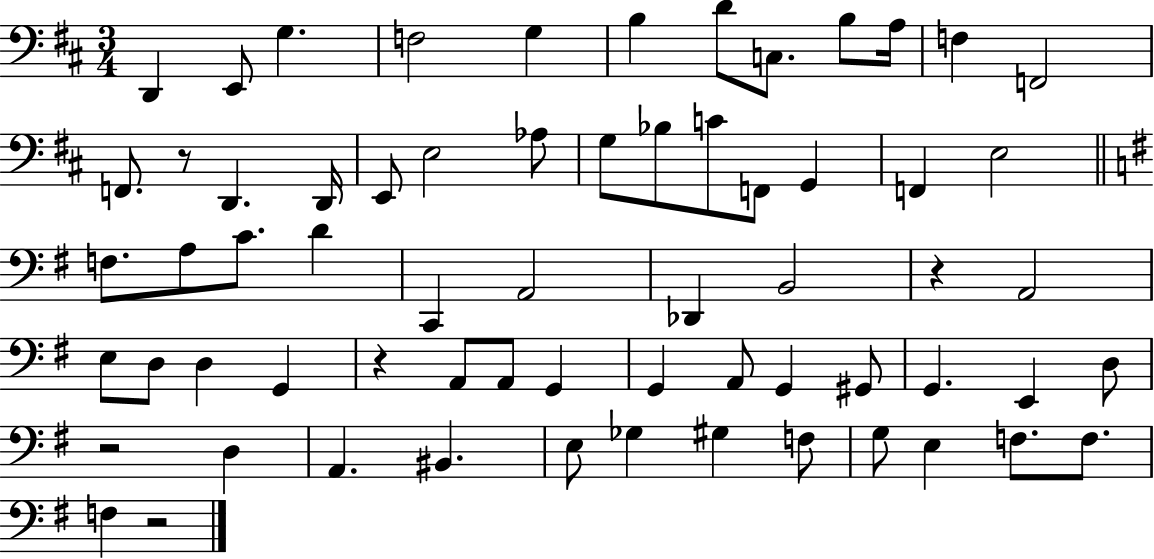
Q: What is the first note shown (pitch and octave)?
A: D2